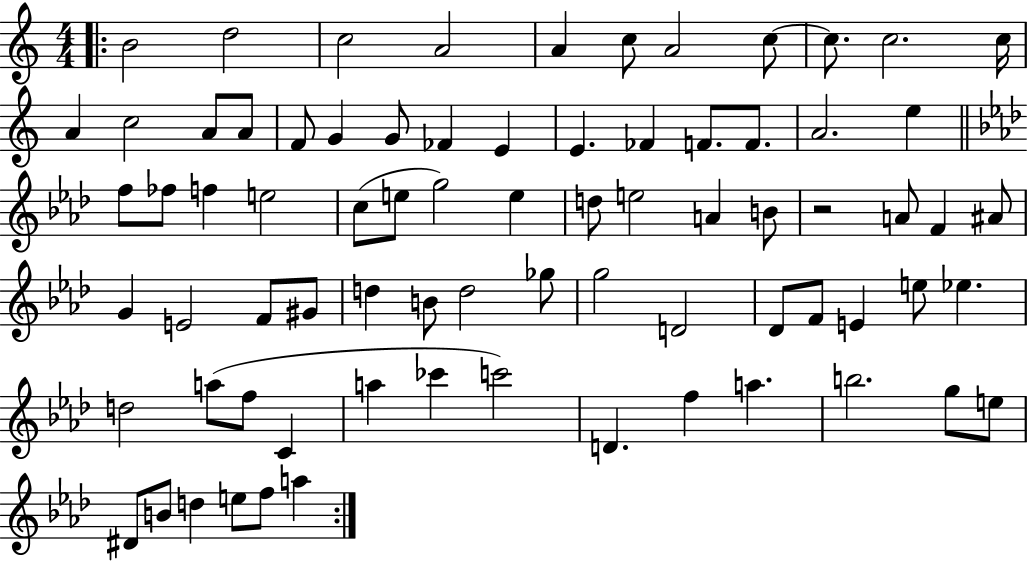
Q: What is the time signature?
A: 4/4